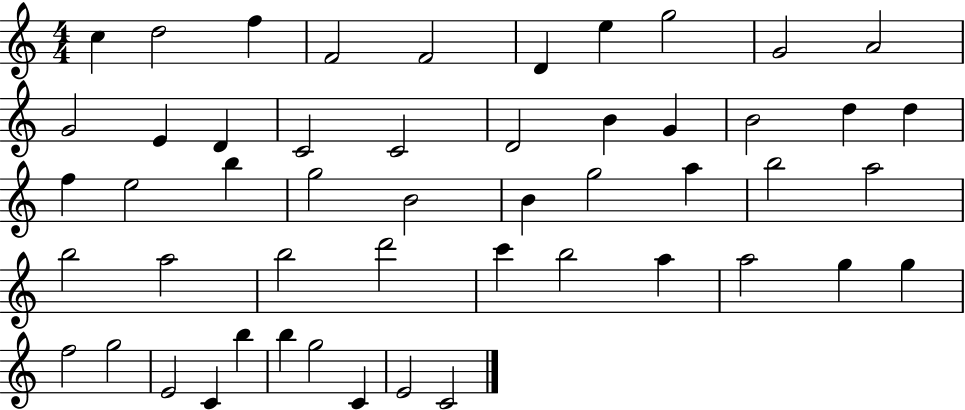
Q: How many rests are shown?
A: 0